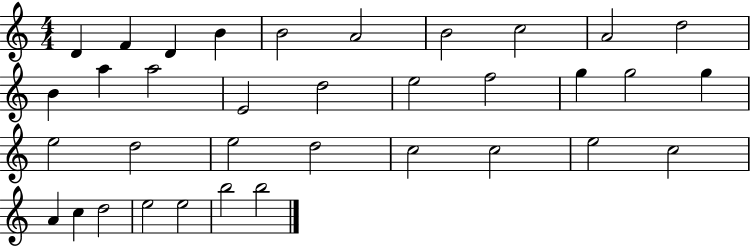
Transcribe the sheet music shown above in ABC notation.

X:1
T:
M:4/4
L:1/8
K:C
D2 F2 D2 B2 | B4 A4 | B4 c4 | A4 d4 |
B2 a2 a4 | E4 d4 | e4 f4 | g2 g4 g2 |
e4 d4 | e4 d4 | c4 c4 | e4 c4 |
A2 c2 d4 | e4 e4 | b4 b4 |]